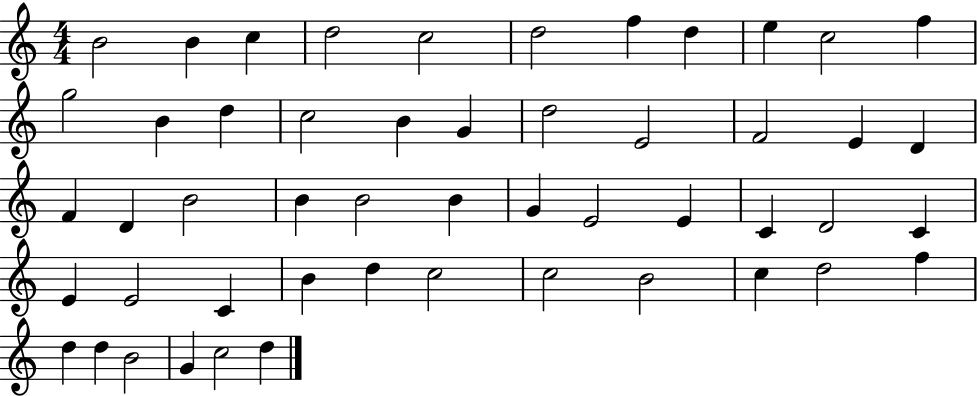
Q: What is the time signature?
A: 4/4